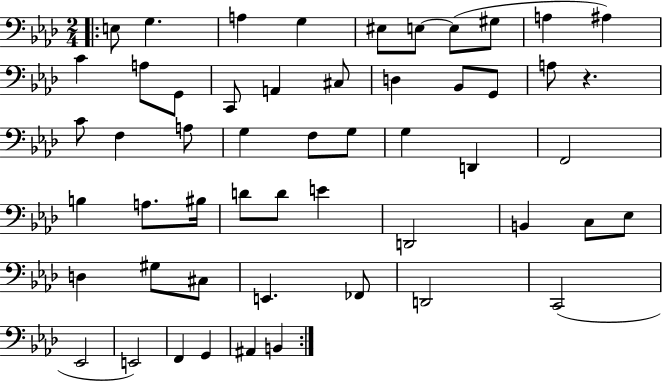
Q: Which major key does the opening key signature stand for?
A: Ab major